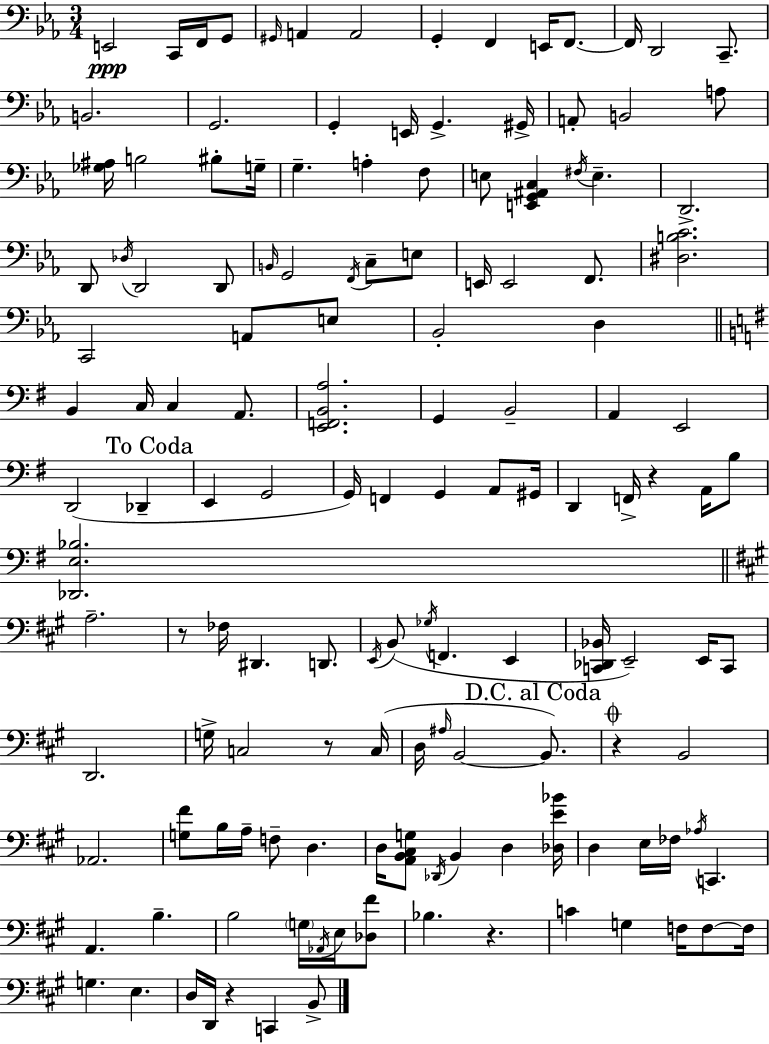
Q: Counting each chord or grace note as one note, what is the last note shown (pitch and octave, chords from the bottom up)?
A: B2